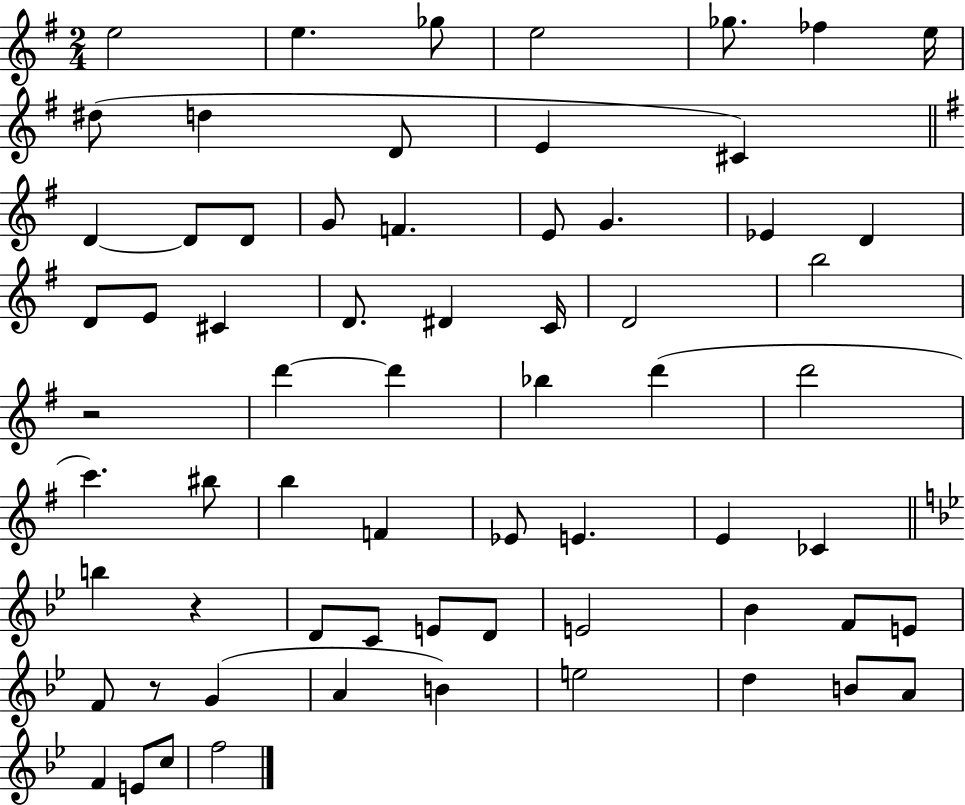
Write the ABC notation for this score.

X:1
T:
M:2/4
L:1/8
K:G
e4 | e3 _g | e4 | _g3/2 _f2 e/2 |
(^d =d2 =D | E2 ^C2) ||
K:G
D2- D D | G =F3 | E G3 | _E2 D2 |
D E ^C2 | D3/2 ^D2 C/2 | D4 | b4 |
z4 | d'2- d'2 | _b2 (d'2 | d'4 |
c'3) ^b | b2 =F2 | _E =E3 | E2 _C2 ||
K:Bb
=b2 z2 | D C =E D | =E4 | B2 F =E |
F z (G2 | A2 =B2) | =e4 | d2 =B A |
F2 =E c | f4 |]